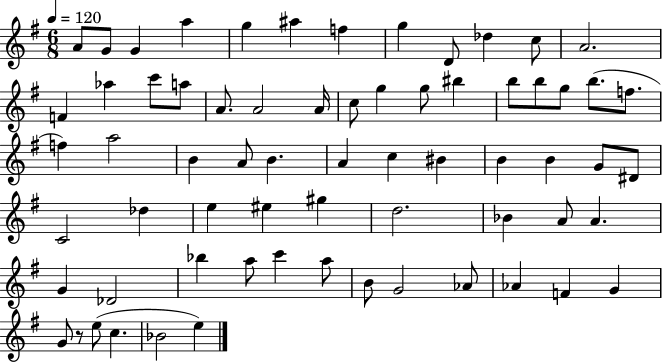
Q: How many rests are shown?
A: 1